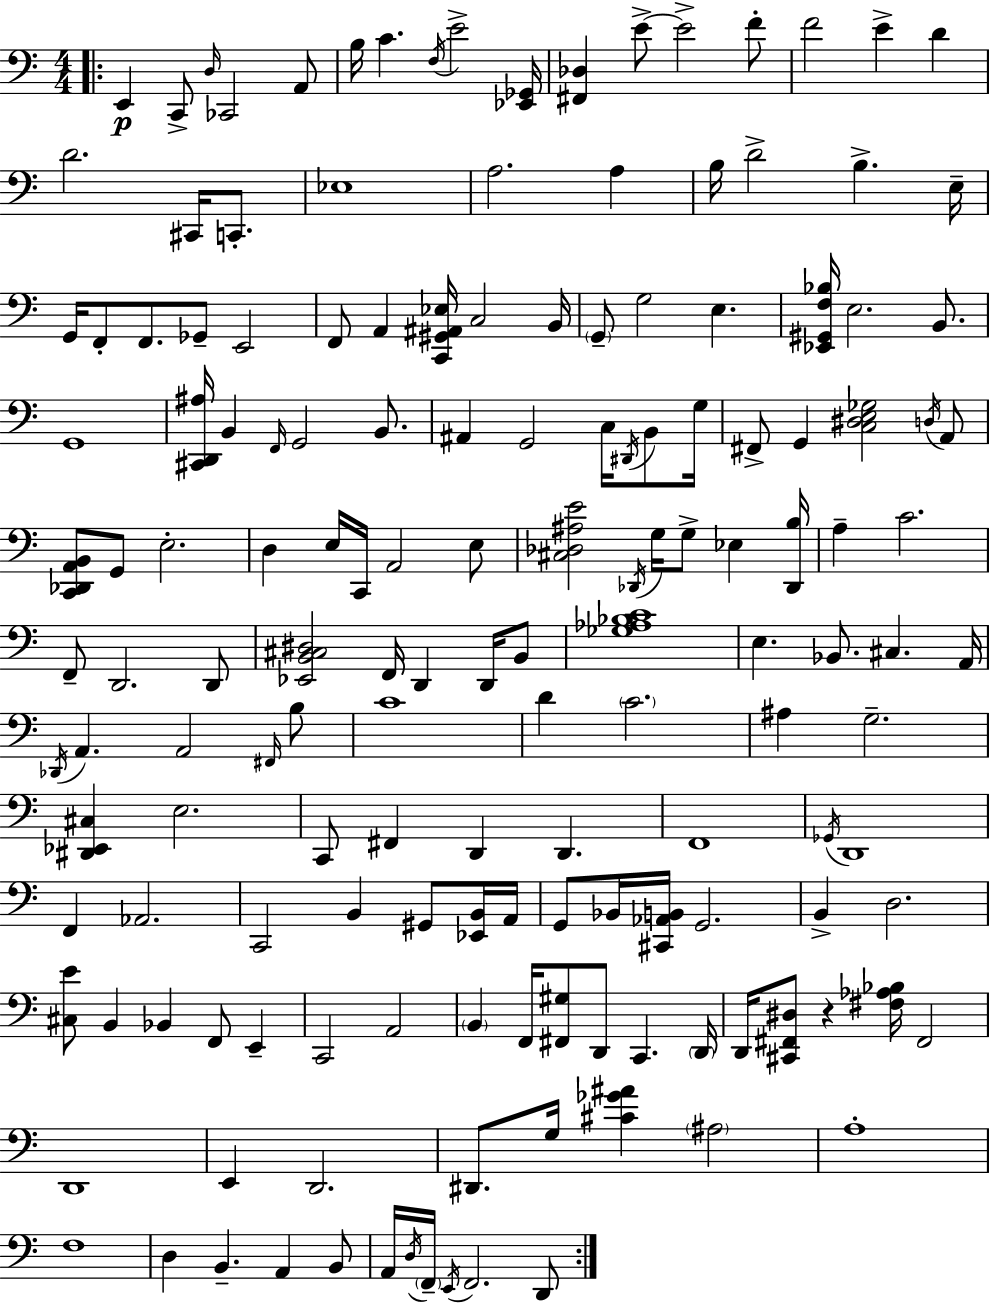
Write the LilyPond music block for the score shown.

{
  \clef bass
  \numericTimeSignature
  \time 4/4
  \key c \major
  \repeat volta 2 { \bar ".|:" e,4\p c,8-> \grace { d16 } ces,2 a,8 | b16 c'4. \acciaccatura { f16 } e'2-> <ees, ges,>16 | <fis, des>4 e'8->~ e'2-> f'8-. | f'2 e'4-> d'4 | \break d'2. cis,16 c,8.-. | ees1 | a2. a4 | b16 d'2-> b4.-> e16-- | \break g,16 f,8-. f,8. ges,8-- e,2 | f,8 a,4 <c, gis, ais, ees>16 c2 b,16 | \parenthesize g,8-- g2 e4. | <ees, gis, f bes>16 e2. b,8. | \break g,1 | <cis, d, ais>16 b,4 \grace { f,16 } g,2 b,8. | ais,4 g,2 c16 \acciaccatura { dis,16 } b,8 g16 | fis,8-> g,4 <c dis e ges>2 \acciaccatura { d16 } a,8 | \break <c, des, a, b,>8 g,8 e2.-. | d4 e16 c,16 a,2 e8 | <cis des ais e'>2 \acciaccatura { des,16 } g16 g8-> ees4 <des, b>16 | a4-- c'2. | \break f,8-- d,2. d,8 | <ees, b, cis dis>2 f,16 d,4 d,16 b,8 | <ges aes bes c'>1 | e4. bes,8. cis4. a,16 | \break \acciaccatura { des,16 } a,4. a,2 \grace { fis,16 } b8 | c'1 | d'4 \parenthesize c'2. | ais4 g2.-- | \break <dis, ees, cis>4 e2. | c,8 fis,4 d,4 d,4. | f,1 | \acciaccatura { ges,16 } d,1 | \break f,4 aes,2. | c,2 b,4 gis,8 <ees, b,>16 a,16 | g,8 bes,16 <cis, aes, b,>16 g,2. | b,4-> d2. | \break <cis e'>8 b,4 bes,4 f,8 e,4-- | c,2 a,2 | \parenthesize b,4 f,16 <fis, gis>8 d,8 c,4. \parenthesize d,16 | d,16 <cis, fis, dis>8 r4 <fis aes bes>16 fis,2 | \break d,1 | e,4 d,2. | dis,8. g16 <cis' ges' ais'>4 \parenthesize ais2 | a1-. | \break f1 | d4 b,4.-- a,4 b,8 | a,16 \acciaccatura { d16 } \parenthesize f,16-- \acciaccatura { e,16 } f,2. d,8 | }
}